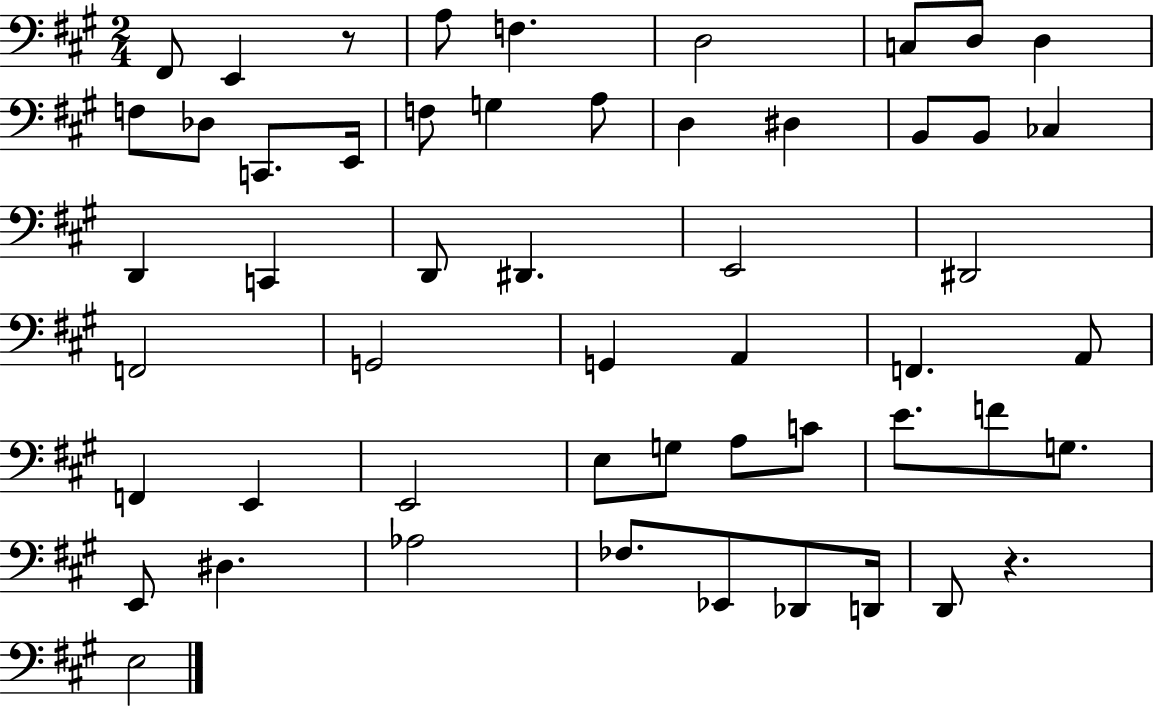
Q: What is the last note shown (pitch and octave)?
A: E3